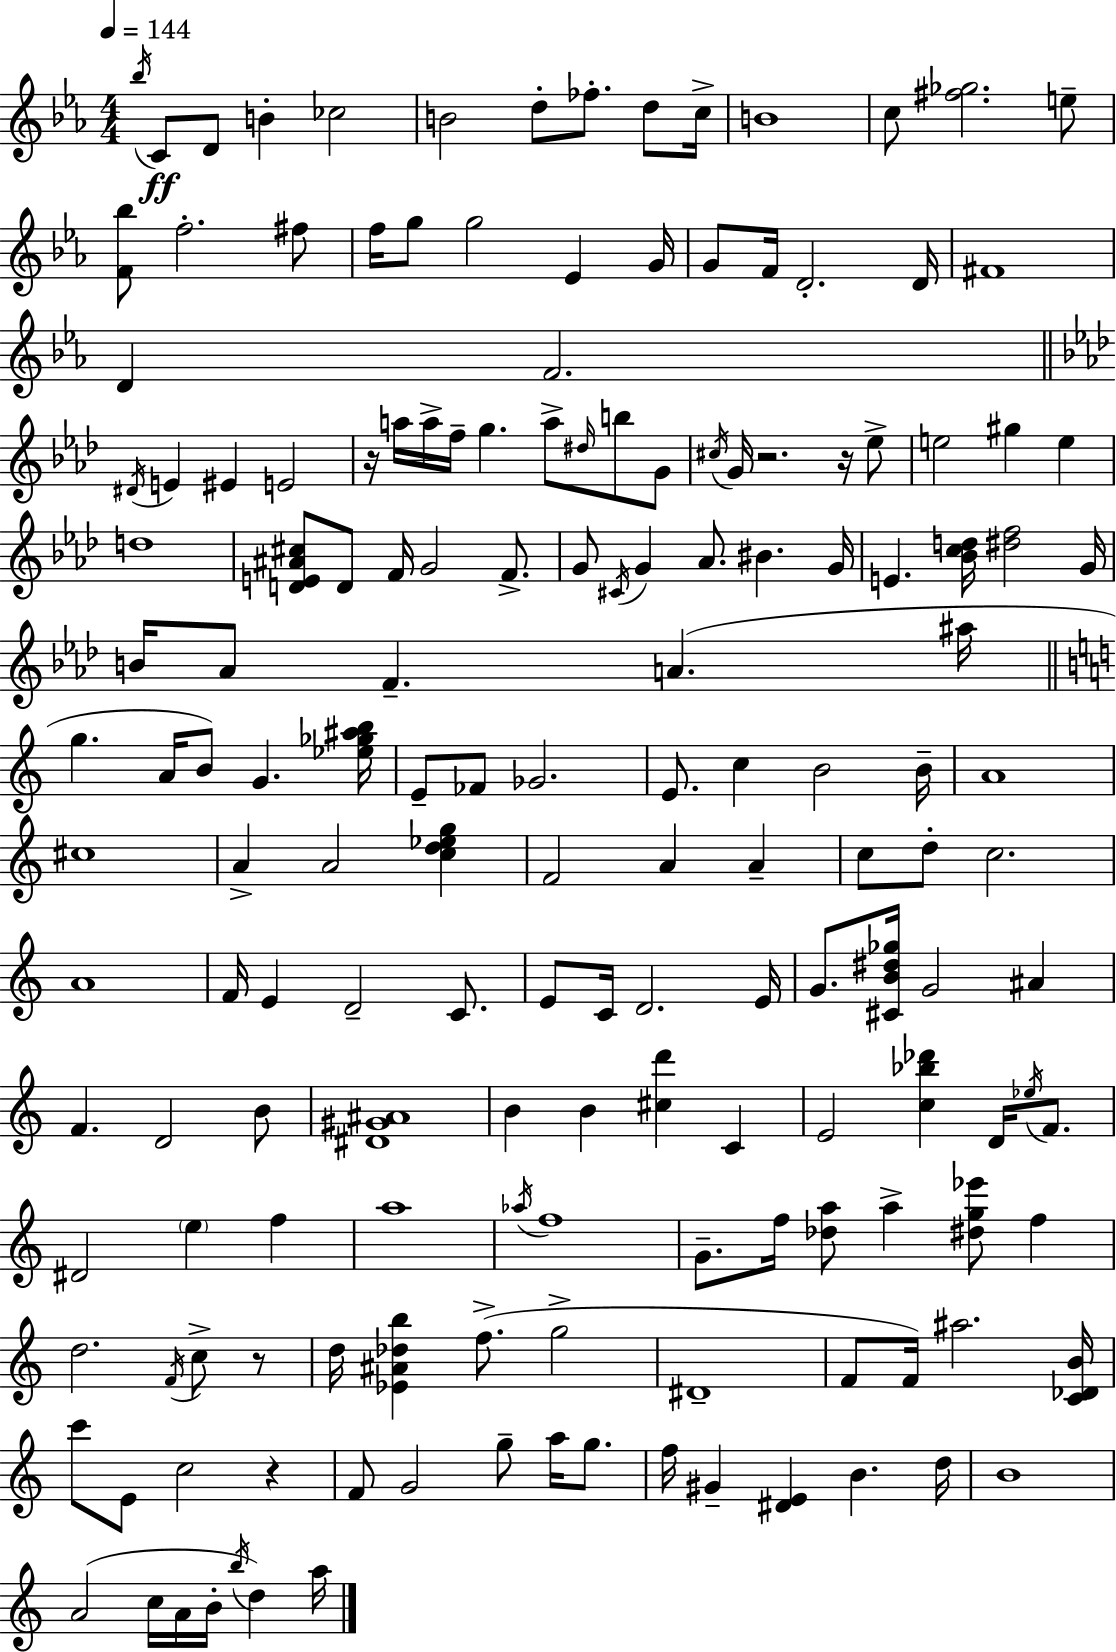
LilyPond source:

{
  \clef treble
  \numericTimeSignature
  \time 4/4
  \key c \minor
  \tempo 4 = 144
  \acciaccatura { bes''16 }\ff c'8 d'8 b'4-. ces''2 | b'2 d''8-. fes''8.-. d''8 c''16-> | b'1 | c''8 <fis'' ges''>2. e''8-- | \break <f' bes''>8 f''2.-. fis''8 | f''16 g''8 g''2 ees'4 g'16 | g'8 f'16 d'2.-. d'16 | fis'1 | \break d'4 f'2. | \bar "||" \break \key aes \major \acciaccatura { dis'16 } e'4 eis'4 e'2 | r16 a''16 a''16-> f''16-- g''4. a''8-> \grace { dis''16 } b''8 g'8 | \acciaccatura { cis''16 } g'16 r2. r16 ees''8-> | e''2 gis''4 e''4 | \break d''1 | <d' e' ais' cis''>8 d'8 f'16 g'2 f'8.-> | g'8 \acciaccatura { cis'16 } g'4 aes'8. bis'4. g'16 | e'4. <bes' c'' d''>16 <dis'' f''>2 g'16 | \break b'16 aes'8 f'4.-- a'4.( ais''16 | \bar "||" \break \key c \major g''4. a'16 b'8) g'4. <ees'' ges'' ais'' b''>16 | e'8-- fes'8 ges'2. | e'8. c''4 b'2 b'16-- | a'1 | \break cis''1 | a'4-> a'2 <c'' d'' ees'' g''>4 | f'2 a'4 a'4-- | c''8 d''8-. c''2. | \break a'1 | f'16 e'4 d'2-- c'8. | e'8 c'16 d'2. e'16 | g'8. <cis' b' dis'' ges''>16 g'2 ais'4 | \break f'4. d'2 b'8 | <dis' gis' ais'>1 | b'4 b'4 <cis'' d'''>4 c'4 | e'2 <c'' bes'' des'''>4 d'16 \acciaccatura { ees''16 } f'8. | \break dis'2 \parenthesize e''4 f''4 | a''1 | \acciaccatura { aes''16 } f''1 | g'8.-- f''16 <des'' a''>8 a''4-> <dis'' g'' ees'''>8 f''4 | \break d''2. \acciaccatura { f'16 } c''8-> r8 | d''16 <ees' ais' des'' b''>4 f''8.->( g''2-> | dis'1-- | f'8 f'16) ais''2. <c' des' b'>16 | \break c'''8 e'8 c''2 r4 | f'8 g'2 g''8-- a''16 g''8. | f''16 gis'4-- <dis' e'>4 b'4. d''16 | b'1 | \break a'2( c''16 a'16 b'16-. \acciaccatura { b''16 } d''4) a''16 | \bar "|."
}